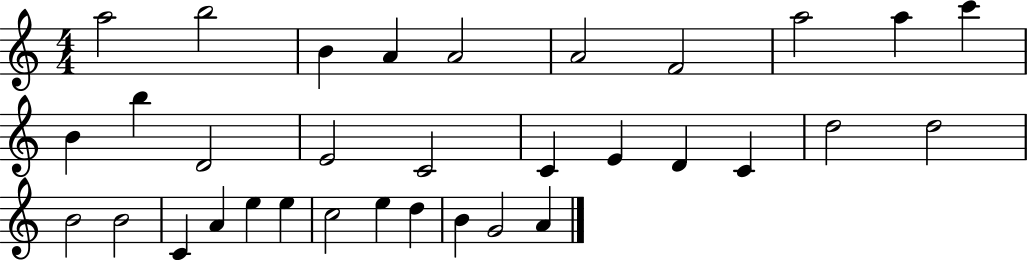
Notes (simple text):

A5/h B5/h B4/q A4/q A4/h A4/h F4/h A5/h A5/q C6/q B4/q B5/q D4/h E4/h C4/h C4/q E4/q D4/q C4/q D5/h D5/h B4/h B4/h C4/q A4/q E5/q E5/q C5/h E5/q D5/q B4/q G4/h A4/q